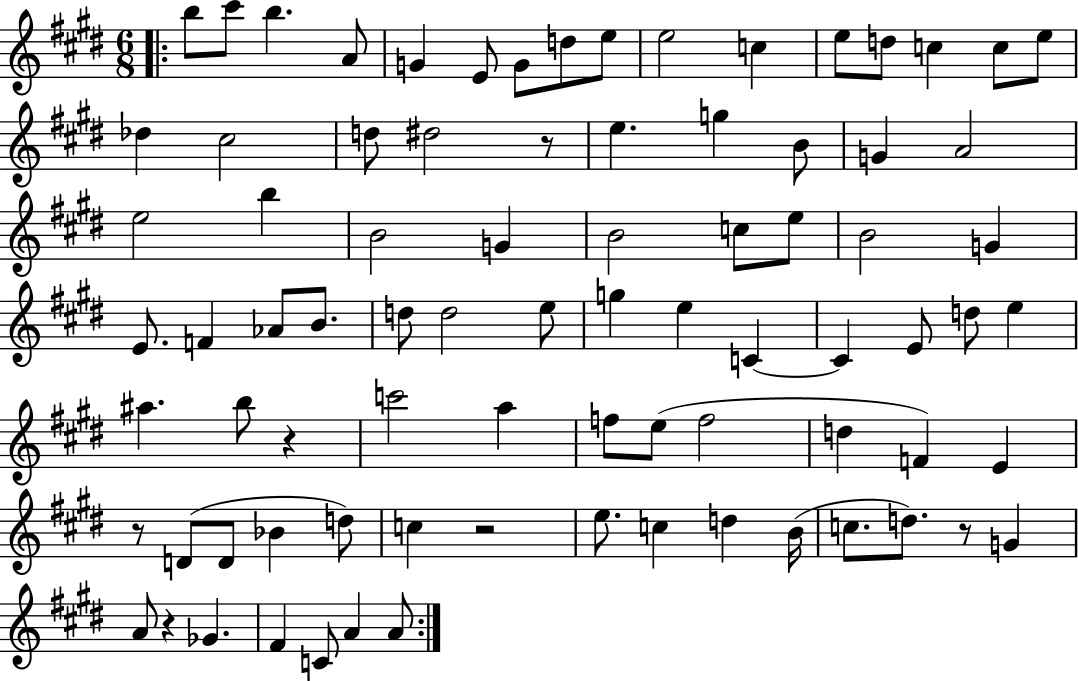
{
  \clef treble
  \numericTimeSignature
  \time 6/8
  \key e \major
  \repeat volta 2 { \bar ".|:" b''8 cis'''8 b''4. a'8 | g'4 e'8 g'8 d''8 e''8 | e''2 c''4 | e''8 d''8 c''4 c''8 e''8 | \break des''4 cis''2 | d''8 dis''2 r8 | e''4. g''4 b'8 | g'4 a'2 | \break e''2 b''4 | b'2 g'4 | b'2 c''8 e''8 | b'2 g'4 | \break e'8. f'4 aes'8 b'8. | d''8 d''2 e''8 | g''4 e''4 c'4~ | c'4 e'8 d''8 e''4 | \break ais''4. b''8 r4 | c'''2 a''4 | f''8 e''8( f''2 | d''4 f'4) e'4 | \break r8 d'8( d'8 bes'4 d''8) | c''4 r2 | e''8. c''4 d''4 b'16( | c''8. d''8.) r8 g'4 | \break a'8 r4 ges'4. | fis'4 c'8 a'4 a'8 | }
}